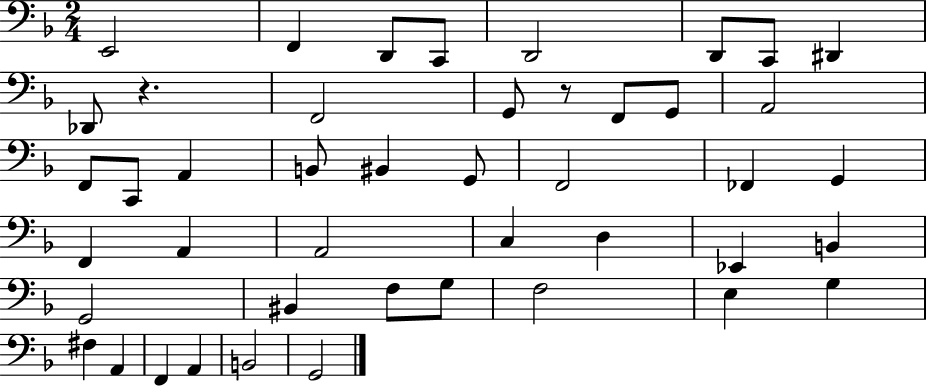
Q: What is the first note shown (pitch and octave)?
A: E2